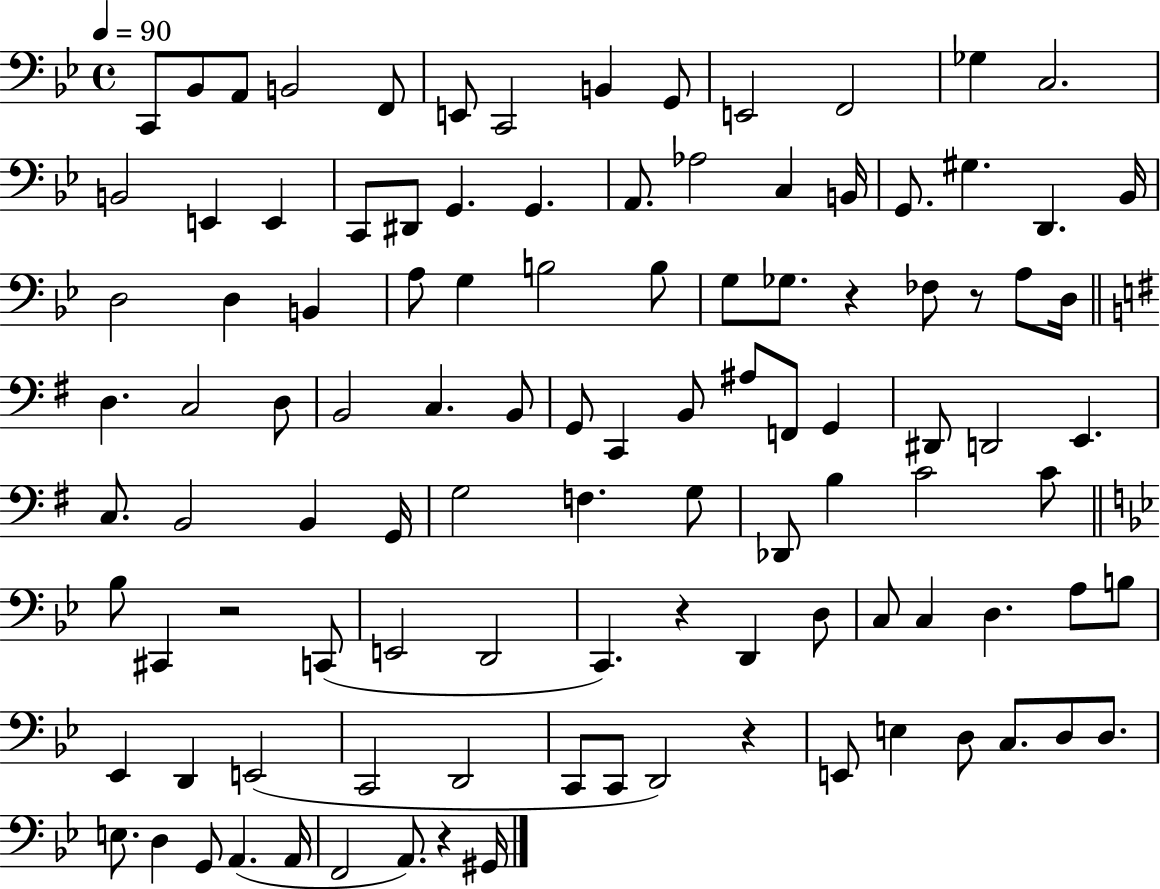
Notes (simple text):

C2/e Bb2/e A2/e B2/h F2/e E2/e C2/h B2/q G2/e E2/h F2/h Gb3/q C3/h. B2/h E2/q E2/q C2/e D#2/e G2/q. G2/q. A2/e. Ab3/h C3/q B2/s G2/e. G#3/q. D2/q. Bb2/s D3/h D3/q B2/q A3/e G3/q B3/h B3/e G3/e Gb3/e. R/q Fb3/e R/e A3/e D3/s D3/q. C3/h D3/e B2/h C3/q. B2/e G2/e C2/q B2/e A#3/e F2/e G2/q D#2/e D2/h E2/q. C3/e. B2/h B2/q G2/s G3/h F3/q. G3/e Db2/e B3/q C4/h C4/e Bb3/e C#2/q R/h C2/e E2/h D2/h C2/q. R/q D2/q D3/e C3/e C3/q D3/q. A3/e B3/e Eb2/q D2/q E2/h C2/h D2/h C2/e C2/e D2/h R/q E2/e E3/q D3/e C3/e. D3/e D3/e. E3/e. D3/q G2/e A2/q. A2/s F2/h A2/e. R/q G#2/s